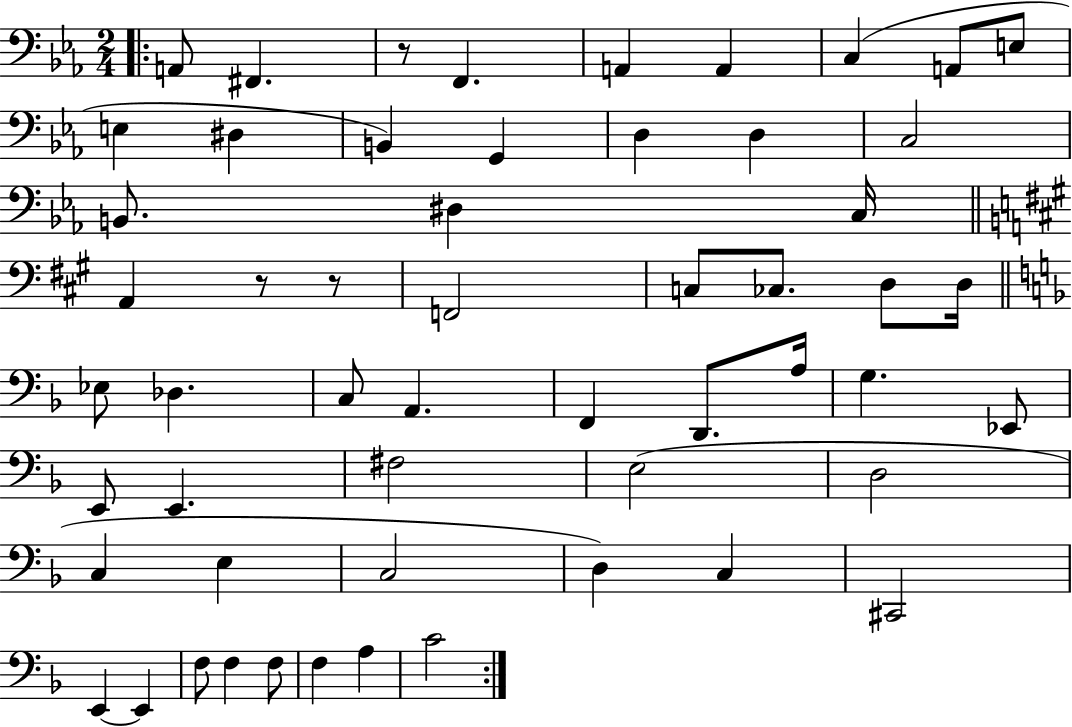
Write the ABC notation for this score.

X:1
T:
M:2/4
L:1/8
K:Eb clef=bass
|: =A,, ^F,,3 | z F,,3 | =A,,2 =A,,2 | (C,2 =A,, =E, |
=E,2 ^D,2 | =B,,2) G,,2 | D,2 D,2 | C,4 |
=B,,3/2 ^D,2 C,/2 ||
K:A clef=bass
A,,2 z z | =F,,4 | =C, _C,3/2 D, D,/2 ||
K:F clef=bass
_E, _D,3 | C, A,,3 | F,,2 D,,3/2 A,/2 | G,3 _E,, |
E,, E,,3 | ^F,4 | (E,4 | D,4 |
C,2 E,2 | C,4 | D,2) C,2 | ^C,,4 |
E,,2- E,,2 | F, F,2 F, | F,2 A,2 | C4 :|